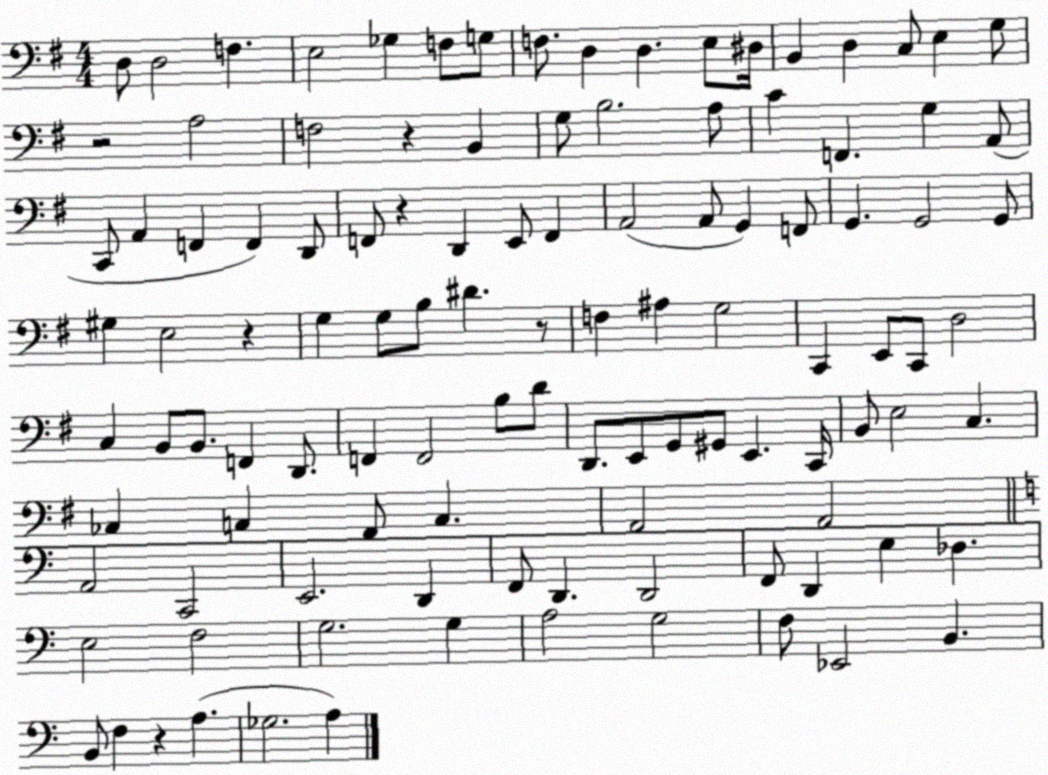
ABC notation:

X:1
T:
M:4/4
L:1/8
K:G clef=bass
D, D,4 =F,3 | E,4 _G,2 =F, =G, | =F,3/2 D,2 D,3 E, ^D,/2 | B,,2 D,2 C, E,2 G, |
z4 A,4 | =F,4 z2 B,,2 | G, B,6 A, | C2 =F,,3 G,2 (A,, |
C,, A,,2 =F,,2 =F,,2) D,, | =F,, z2 D,,2 E,, =F,,2 | (A,,4 A,, G,,2) =F,, | G,,3 G,,4 G,, |
^G,2 E,4 z2 | G,2 G, B, ^D3 z | =F,2 ^A,2 G,4 | C,,2 E,, C,, D,4 |
C,2 B,, B,,3/2 =F,,2 D,,3/2 | =F,,2 =F,,4 B, D | D,,3/2 E,, G,, ^G,, E,,3 C,,/2 | B,, E,4 C,3 |
_C,2 =C,2 A,, =C,3 | A,,4 A,,4 ||
K:C clef=bass
A,,4 C,,4 | E,,6 D,,2 | F,, D,,3 D,,4 | F,, D,,2 E,2 _D,3 |
E,4 F,4 | G,6 G,2 | A,4 G,4 | F, _E,,4 B,,3 |
B,, F,2 z2 (A,3 | _G,6 A,2) |]